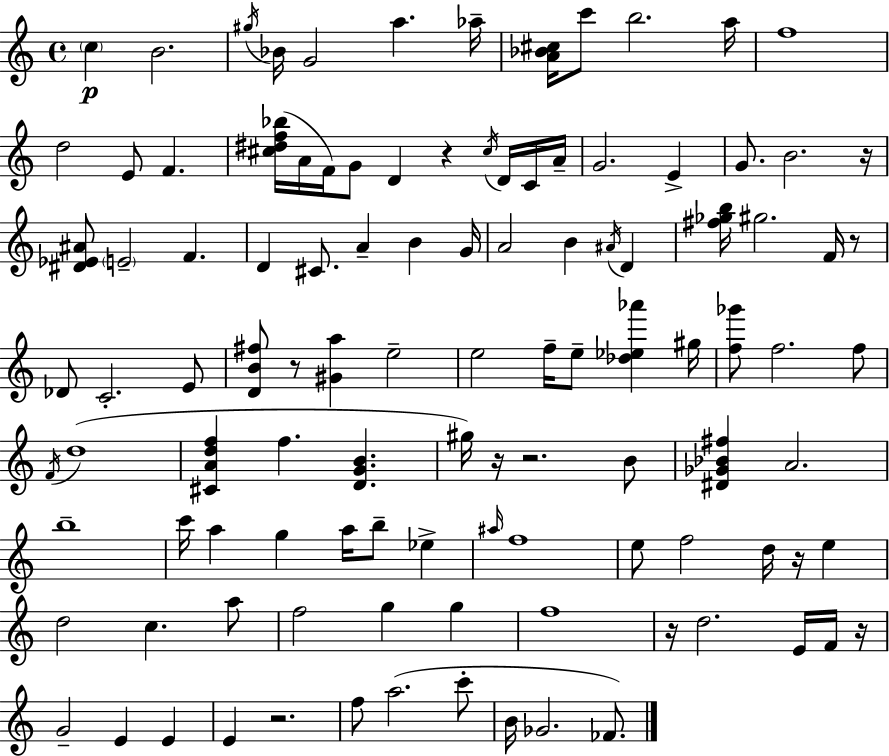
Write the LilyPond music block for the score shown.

{
  \clef treble
  \time 4/4
  \defaultTimeSignature
  \key c \major
  \parenthesize c''4\p b'2. | \acciaccatura { gis''16 } bes'16 g'2 a''4. aes''16-- | <a' bes' cis''>16 c'''8 b''2. a''16 | f''1 | \break d''2 e'8 f'4. | <cis'' dis'' f'' bes''>16( a'16 f'16) g'8 d'4 r4 \acciaccatura { cis''16 } d'16 c'16 a'16-- | g'2. e'4-> | g'8. b'2. r16 | \break <dis' ees' ais'>8 \parenthesize e'2-- f'4. | d'4 cis'8. a'4-- b'4 g'16 | a'2 b'4 \acciaccatura { ais'16 } d'4 | <fis'' ges'' b''>16 gis''2. f'16 r8 | \break des'8 c'2.-. e'8 | <d' b' fis''>8 r8 <gis' a''>4 e''2-- | e''2 f''16-- e''8-- <des'' ees'' aes'''>4 gis''16 | <f'' ges'''>8 f''2. f''8 | \break \acciaccatura { f'16 }( d''1 | <cis' a' d'' f''>4 f''4. <d' g' b'>4. | gis''16) r16 r2. b'8 | <dis' ges' bes' fis''>4 a'2. | \break b''1-- | c'''16 a''4 g''4 a''16 b''8-- ees''4-> | \grace { ais''16 } f''1 | e''8 f''2 d''16 r16 e''4 | \break d''2 c''4. a''8 | f''2 g''4 g''4 | f''1 | r16 d''2. e'16 f'16 r16 | \break g'2-- e'4 e'4 | e'4 r2. | f''8 a''2.( c'''8-. | b'16 ges'2. fes'8.) | \break \bar "|."
}